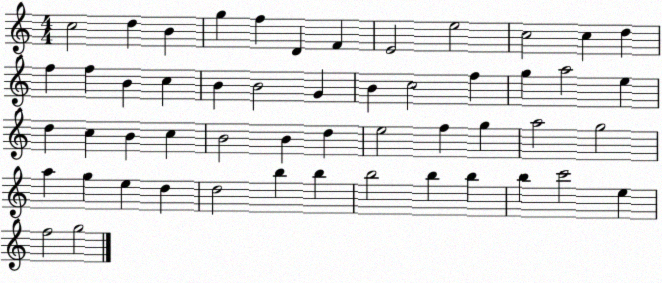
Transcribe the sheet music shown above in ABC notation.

X:1
T:
M:4/4
L:1/8
K:C
c4 d2 B2 | g2 f2 D2 F2 | E4 e4 | c4 c2 d2 |
f2 f2 B2 c2 | B2 B4 G2 | B2 c4 f2 | g2 a4 e2 |
d2 c2 B2 c2 | B4 B2 d2 | e4 f2 g2 | a4 g4 |
a2 g2 e2 d2 | d4 b2 b2 | b4 b2 b2 | b2 c'4 e2 |
f4 g4 |]